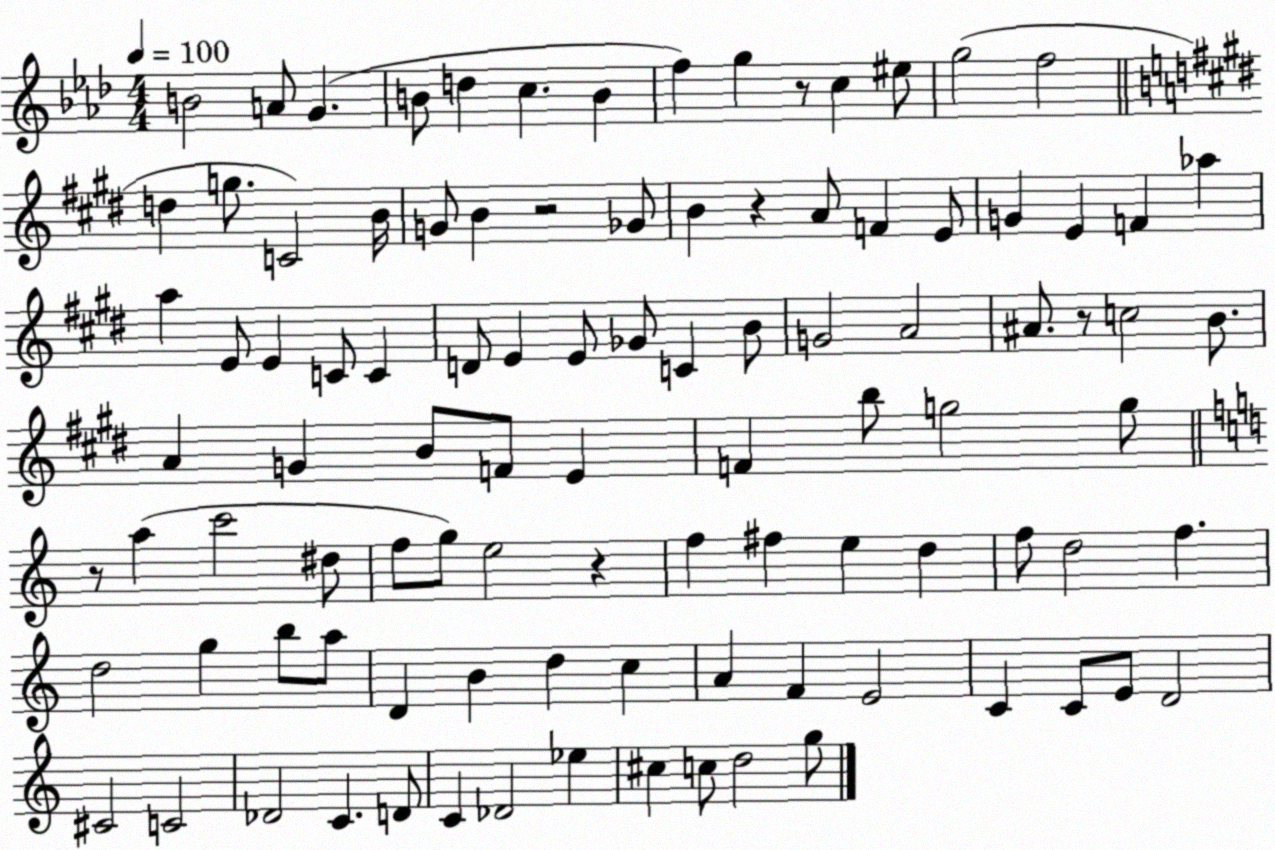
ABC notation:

X:1
T:
M:4/4
L:1/8
Q:1/4=100
K:Ab
=B4 =A (G3 | =B =d2 c3 =B2 | f2) g2 z c2 ^e | (g4 f4 ||
K:E
=d2 =g3/2 =C4) B/2 | =G B2 z4 _G | B2 z2 A =F2 E | =G2 E2 =F2 _a2 |
a2 E E2 =C =C2 | =D E2 E _G =C2 B | =G4 A4 | ^A3/2 z =c4 B3/2 |
A2 =G2 B =F E2 | =F2 b =g4 =g ||
K:C
z (a2 c'4 ^d | f g) e4 z2 | f2 ^f2 e2 d2 | f d4 f3 |
d4 g2 b a | D2 B2 d2 c2 | A2 F2 E4 | C2 C E D4 |
^C4 =C4 | _D4 C3 =D | C2 _D4 _e2 | ^c2 =c d4 g |]